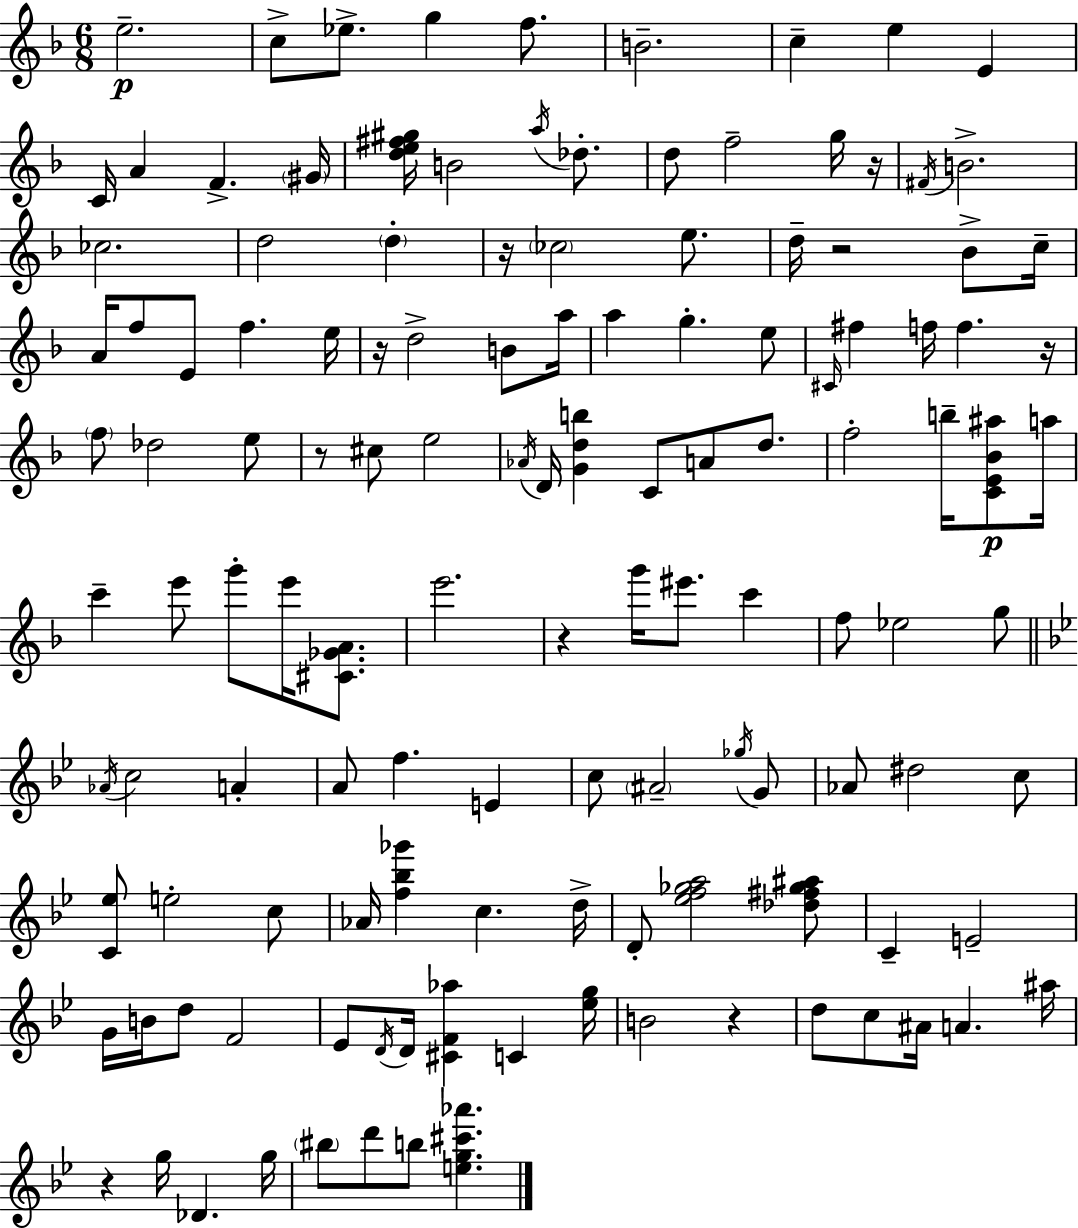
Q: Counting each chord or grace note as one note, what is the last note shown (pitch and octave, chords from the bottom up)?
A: [E5,G5,C#6,Ab6]